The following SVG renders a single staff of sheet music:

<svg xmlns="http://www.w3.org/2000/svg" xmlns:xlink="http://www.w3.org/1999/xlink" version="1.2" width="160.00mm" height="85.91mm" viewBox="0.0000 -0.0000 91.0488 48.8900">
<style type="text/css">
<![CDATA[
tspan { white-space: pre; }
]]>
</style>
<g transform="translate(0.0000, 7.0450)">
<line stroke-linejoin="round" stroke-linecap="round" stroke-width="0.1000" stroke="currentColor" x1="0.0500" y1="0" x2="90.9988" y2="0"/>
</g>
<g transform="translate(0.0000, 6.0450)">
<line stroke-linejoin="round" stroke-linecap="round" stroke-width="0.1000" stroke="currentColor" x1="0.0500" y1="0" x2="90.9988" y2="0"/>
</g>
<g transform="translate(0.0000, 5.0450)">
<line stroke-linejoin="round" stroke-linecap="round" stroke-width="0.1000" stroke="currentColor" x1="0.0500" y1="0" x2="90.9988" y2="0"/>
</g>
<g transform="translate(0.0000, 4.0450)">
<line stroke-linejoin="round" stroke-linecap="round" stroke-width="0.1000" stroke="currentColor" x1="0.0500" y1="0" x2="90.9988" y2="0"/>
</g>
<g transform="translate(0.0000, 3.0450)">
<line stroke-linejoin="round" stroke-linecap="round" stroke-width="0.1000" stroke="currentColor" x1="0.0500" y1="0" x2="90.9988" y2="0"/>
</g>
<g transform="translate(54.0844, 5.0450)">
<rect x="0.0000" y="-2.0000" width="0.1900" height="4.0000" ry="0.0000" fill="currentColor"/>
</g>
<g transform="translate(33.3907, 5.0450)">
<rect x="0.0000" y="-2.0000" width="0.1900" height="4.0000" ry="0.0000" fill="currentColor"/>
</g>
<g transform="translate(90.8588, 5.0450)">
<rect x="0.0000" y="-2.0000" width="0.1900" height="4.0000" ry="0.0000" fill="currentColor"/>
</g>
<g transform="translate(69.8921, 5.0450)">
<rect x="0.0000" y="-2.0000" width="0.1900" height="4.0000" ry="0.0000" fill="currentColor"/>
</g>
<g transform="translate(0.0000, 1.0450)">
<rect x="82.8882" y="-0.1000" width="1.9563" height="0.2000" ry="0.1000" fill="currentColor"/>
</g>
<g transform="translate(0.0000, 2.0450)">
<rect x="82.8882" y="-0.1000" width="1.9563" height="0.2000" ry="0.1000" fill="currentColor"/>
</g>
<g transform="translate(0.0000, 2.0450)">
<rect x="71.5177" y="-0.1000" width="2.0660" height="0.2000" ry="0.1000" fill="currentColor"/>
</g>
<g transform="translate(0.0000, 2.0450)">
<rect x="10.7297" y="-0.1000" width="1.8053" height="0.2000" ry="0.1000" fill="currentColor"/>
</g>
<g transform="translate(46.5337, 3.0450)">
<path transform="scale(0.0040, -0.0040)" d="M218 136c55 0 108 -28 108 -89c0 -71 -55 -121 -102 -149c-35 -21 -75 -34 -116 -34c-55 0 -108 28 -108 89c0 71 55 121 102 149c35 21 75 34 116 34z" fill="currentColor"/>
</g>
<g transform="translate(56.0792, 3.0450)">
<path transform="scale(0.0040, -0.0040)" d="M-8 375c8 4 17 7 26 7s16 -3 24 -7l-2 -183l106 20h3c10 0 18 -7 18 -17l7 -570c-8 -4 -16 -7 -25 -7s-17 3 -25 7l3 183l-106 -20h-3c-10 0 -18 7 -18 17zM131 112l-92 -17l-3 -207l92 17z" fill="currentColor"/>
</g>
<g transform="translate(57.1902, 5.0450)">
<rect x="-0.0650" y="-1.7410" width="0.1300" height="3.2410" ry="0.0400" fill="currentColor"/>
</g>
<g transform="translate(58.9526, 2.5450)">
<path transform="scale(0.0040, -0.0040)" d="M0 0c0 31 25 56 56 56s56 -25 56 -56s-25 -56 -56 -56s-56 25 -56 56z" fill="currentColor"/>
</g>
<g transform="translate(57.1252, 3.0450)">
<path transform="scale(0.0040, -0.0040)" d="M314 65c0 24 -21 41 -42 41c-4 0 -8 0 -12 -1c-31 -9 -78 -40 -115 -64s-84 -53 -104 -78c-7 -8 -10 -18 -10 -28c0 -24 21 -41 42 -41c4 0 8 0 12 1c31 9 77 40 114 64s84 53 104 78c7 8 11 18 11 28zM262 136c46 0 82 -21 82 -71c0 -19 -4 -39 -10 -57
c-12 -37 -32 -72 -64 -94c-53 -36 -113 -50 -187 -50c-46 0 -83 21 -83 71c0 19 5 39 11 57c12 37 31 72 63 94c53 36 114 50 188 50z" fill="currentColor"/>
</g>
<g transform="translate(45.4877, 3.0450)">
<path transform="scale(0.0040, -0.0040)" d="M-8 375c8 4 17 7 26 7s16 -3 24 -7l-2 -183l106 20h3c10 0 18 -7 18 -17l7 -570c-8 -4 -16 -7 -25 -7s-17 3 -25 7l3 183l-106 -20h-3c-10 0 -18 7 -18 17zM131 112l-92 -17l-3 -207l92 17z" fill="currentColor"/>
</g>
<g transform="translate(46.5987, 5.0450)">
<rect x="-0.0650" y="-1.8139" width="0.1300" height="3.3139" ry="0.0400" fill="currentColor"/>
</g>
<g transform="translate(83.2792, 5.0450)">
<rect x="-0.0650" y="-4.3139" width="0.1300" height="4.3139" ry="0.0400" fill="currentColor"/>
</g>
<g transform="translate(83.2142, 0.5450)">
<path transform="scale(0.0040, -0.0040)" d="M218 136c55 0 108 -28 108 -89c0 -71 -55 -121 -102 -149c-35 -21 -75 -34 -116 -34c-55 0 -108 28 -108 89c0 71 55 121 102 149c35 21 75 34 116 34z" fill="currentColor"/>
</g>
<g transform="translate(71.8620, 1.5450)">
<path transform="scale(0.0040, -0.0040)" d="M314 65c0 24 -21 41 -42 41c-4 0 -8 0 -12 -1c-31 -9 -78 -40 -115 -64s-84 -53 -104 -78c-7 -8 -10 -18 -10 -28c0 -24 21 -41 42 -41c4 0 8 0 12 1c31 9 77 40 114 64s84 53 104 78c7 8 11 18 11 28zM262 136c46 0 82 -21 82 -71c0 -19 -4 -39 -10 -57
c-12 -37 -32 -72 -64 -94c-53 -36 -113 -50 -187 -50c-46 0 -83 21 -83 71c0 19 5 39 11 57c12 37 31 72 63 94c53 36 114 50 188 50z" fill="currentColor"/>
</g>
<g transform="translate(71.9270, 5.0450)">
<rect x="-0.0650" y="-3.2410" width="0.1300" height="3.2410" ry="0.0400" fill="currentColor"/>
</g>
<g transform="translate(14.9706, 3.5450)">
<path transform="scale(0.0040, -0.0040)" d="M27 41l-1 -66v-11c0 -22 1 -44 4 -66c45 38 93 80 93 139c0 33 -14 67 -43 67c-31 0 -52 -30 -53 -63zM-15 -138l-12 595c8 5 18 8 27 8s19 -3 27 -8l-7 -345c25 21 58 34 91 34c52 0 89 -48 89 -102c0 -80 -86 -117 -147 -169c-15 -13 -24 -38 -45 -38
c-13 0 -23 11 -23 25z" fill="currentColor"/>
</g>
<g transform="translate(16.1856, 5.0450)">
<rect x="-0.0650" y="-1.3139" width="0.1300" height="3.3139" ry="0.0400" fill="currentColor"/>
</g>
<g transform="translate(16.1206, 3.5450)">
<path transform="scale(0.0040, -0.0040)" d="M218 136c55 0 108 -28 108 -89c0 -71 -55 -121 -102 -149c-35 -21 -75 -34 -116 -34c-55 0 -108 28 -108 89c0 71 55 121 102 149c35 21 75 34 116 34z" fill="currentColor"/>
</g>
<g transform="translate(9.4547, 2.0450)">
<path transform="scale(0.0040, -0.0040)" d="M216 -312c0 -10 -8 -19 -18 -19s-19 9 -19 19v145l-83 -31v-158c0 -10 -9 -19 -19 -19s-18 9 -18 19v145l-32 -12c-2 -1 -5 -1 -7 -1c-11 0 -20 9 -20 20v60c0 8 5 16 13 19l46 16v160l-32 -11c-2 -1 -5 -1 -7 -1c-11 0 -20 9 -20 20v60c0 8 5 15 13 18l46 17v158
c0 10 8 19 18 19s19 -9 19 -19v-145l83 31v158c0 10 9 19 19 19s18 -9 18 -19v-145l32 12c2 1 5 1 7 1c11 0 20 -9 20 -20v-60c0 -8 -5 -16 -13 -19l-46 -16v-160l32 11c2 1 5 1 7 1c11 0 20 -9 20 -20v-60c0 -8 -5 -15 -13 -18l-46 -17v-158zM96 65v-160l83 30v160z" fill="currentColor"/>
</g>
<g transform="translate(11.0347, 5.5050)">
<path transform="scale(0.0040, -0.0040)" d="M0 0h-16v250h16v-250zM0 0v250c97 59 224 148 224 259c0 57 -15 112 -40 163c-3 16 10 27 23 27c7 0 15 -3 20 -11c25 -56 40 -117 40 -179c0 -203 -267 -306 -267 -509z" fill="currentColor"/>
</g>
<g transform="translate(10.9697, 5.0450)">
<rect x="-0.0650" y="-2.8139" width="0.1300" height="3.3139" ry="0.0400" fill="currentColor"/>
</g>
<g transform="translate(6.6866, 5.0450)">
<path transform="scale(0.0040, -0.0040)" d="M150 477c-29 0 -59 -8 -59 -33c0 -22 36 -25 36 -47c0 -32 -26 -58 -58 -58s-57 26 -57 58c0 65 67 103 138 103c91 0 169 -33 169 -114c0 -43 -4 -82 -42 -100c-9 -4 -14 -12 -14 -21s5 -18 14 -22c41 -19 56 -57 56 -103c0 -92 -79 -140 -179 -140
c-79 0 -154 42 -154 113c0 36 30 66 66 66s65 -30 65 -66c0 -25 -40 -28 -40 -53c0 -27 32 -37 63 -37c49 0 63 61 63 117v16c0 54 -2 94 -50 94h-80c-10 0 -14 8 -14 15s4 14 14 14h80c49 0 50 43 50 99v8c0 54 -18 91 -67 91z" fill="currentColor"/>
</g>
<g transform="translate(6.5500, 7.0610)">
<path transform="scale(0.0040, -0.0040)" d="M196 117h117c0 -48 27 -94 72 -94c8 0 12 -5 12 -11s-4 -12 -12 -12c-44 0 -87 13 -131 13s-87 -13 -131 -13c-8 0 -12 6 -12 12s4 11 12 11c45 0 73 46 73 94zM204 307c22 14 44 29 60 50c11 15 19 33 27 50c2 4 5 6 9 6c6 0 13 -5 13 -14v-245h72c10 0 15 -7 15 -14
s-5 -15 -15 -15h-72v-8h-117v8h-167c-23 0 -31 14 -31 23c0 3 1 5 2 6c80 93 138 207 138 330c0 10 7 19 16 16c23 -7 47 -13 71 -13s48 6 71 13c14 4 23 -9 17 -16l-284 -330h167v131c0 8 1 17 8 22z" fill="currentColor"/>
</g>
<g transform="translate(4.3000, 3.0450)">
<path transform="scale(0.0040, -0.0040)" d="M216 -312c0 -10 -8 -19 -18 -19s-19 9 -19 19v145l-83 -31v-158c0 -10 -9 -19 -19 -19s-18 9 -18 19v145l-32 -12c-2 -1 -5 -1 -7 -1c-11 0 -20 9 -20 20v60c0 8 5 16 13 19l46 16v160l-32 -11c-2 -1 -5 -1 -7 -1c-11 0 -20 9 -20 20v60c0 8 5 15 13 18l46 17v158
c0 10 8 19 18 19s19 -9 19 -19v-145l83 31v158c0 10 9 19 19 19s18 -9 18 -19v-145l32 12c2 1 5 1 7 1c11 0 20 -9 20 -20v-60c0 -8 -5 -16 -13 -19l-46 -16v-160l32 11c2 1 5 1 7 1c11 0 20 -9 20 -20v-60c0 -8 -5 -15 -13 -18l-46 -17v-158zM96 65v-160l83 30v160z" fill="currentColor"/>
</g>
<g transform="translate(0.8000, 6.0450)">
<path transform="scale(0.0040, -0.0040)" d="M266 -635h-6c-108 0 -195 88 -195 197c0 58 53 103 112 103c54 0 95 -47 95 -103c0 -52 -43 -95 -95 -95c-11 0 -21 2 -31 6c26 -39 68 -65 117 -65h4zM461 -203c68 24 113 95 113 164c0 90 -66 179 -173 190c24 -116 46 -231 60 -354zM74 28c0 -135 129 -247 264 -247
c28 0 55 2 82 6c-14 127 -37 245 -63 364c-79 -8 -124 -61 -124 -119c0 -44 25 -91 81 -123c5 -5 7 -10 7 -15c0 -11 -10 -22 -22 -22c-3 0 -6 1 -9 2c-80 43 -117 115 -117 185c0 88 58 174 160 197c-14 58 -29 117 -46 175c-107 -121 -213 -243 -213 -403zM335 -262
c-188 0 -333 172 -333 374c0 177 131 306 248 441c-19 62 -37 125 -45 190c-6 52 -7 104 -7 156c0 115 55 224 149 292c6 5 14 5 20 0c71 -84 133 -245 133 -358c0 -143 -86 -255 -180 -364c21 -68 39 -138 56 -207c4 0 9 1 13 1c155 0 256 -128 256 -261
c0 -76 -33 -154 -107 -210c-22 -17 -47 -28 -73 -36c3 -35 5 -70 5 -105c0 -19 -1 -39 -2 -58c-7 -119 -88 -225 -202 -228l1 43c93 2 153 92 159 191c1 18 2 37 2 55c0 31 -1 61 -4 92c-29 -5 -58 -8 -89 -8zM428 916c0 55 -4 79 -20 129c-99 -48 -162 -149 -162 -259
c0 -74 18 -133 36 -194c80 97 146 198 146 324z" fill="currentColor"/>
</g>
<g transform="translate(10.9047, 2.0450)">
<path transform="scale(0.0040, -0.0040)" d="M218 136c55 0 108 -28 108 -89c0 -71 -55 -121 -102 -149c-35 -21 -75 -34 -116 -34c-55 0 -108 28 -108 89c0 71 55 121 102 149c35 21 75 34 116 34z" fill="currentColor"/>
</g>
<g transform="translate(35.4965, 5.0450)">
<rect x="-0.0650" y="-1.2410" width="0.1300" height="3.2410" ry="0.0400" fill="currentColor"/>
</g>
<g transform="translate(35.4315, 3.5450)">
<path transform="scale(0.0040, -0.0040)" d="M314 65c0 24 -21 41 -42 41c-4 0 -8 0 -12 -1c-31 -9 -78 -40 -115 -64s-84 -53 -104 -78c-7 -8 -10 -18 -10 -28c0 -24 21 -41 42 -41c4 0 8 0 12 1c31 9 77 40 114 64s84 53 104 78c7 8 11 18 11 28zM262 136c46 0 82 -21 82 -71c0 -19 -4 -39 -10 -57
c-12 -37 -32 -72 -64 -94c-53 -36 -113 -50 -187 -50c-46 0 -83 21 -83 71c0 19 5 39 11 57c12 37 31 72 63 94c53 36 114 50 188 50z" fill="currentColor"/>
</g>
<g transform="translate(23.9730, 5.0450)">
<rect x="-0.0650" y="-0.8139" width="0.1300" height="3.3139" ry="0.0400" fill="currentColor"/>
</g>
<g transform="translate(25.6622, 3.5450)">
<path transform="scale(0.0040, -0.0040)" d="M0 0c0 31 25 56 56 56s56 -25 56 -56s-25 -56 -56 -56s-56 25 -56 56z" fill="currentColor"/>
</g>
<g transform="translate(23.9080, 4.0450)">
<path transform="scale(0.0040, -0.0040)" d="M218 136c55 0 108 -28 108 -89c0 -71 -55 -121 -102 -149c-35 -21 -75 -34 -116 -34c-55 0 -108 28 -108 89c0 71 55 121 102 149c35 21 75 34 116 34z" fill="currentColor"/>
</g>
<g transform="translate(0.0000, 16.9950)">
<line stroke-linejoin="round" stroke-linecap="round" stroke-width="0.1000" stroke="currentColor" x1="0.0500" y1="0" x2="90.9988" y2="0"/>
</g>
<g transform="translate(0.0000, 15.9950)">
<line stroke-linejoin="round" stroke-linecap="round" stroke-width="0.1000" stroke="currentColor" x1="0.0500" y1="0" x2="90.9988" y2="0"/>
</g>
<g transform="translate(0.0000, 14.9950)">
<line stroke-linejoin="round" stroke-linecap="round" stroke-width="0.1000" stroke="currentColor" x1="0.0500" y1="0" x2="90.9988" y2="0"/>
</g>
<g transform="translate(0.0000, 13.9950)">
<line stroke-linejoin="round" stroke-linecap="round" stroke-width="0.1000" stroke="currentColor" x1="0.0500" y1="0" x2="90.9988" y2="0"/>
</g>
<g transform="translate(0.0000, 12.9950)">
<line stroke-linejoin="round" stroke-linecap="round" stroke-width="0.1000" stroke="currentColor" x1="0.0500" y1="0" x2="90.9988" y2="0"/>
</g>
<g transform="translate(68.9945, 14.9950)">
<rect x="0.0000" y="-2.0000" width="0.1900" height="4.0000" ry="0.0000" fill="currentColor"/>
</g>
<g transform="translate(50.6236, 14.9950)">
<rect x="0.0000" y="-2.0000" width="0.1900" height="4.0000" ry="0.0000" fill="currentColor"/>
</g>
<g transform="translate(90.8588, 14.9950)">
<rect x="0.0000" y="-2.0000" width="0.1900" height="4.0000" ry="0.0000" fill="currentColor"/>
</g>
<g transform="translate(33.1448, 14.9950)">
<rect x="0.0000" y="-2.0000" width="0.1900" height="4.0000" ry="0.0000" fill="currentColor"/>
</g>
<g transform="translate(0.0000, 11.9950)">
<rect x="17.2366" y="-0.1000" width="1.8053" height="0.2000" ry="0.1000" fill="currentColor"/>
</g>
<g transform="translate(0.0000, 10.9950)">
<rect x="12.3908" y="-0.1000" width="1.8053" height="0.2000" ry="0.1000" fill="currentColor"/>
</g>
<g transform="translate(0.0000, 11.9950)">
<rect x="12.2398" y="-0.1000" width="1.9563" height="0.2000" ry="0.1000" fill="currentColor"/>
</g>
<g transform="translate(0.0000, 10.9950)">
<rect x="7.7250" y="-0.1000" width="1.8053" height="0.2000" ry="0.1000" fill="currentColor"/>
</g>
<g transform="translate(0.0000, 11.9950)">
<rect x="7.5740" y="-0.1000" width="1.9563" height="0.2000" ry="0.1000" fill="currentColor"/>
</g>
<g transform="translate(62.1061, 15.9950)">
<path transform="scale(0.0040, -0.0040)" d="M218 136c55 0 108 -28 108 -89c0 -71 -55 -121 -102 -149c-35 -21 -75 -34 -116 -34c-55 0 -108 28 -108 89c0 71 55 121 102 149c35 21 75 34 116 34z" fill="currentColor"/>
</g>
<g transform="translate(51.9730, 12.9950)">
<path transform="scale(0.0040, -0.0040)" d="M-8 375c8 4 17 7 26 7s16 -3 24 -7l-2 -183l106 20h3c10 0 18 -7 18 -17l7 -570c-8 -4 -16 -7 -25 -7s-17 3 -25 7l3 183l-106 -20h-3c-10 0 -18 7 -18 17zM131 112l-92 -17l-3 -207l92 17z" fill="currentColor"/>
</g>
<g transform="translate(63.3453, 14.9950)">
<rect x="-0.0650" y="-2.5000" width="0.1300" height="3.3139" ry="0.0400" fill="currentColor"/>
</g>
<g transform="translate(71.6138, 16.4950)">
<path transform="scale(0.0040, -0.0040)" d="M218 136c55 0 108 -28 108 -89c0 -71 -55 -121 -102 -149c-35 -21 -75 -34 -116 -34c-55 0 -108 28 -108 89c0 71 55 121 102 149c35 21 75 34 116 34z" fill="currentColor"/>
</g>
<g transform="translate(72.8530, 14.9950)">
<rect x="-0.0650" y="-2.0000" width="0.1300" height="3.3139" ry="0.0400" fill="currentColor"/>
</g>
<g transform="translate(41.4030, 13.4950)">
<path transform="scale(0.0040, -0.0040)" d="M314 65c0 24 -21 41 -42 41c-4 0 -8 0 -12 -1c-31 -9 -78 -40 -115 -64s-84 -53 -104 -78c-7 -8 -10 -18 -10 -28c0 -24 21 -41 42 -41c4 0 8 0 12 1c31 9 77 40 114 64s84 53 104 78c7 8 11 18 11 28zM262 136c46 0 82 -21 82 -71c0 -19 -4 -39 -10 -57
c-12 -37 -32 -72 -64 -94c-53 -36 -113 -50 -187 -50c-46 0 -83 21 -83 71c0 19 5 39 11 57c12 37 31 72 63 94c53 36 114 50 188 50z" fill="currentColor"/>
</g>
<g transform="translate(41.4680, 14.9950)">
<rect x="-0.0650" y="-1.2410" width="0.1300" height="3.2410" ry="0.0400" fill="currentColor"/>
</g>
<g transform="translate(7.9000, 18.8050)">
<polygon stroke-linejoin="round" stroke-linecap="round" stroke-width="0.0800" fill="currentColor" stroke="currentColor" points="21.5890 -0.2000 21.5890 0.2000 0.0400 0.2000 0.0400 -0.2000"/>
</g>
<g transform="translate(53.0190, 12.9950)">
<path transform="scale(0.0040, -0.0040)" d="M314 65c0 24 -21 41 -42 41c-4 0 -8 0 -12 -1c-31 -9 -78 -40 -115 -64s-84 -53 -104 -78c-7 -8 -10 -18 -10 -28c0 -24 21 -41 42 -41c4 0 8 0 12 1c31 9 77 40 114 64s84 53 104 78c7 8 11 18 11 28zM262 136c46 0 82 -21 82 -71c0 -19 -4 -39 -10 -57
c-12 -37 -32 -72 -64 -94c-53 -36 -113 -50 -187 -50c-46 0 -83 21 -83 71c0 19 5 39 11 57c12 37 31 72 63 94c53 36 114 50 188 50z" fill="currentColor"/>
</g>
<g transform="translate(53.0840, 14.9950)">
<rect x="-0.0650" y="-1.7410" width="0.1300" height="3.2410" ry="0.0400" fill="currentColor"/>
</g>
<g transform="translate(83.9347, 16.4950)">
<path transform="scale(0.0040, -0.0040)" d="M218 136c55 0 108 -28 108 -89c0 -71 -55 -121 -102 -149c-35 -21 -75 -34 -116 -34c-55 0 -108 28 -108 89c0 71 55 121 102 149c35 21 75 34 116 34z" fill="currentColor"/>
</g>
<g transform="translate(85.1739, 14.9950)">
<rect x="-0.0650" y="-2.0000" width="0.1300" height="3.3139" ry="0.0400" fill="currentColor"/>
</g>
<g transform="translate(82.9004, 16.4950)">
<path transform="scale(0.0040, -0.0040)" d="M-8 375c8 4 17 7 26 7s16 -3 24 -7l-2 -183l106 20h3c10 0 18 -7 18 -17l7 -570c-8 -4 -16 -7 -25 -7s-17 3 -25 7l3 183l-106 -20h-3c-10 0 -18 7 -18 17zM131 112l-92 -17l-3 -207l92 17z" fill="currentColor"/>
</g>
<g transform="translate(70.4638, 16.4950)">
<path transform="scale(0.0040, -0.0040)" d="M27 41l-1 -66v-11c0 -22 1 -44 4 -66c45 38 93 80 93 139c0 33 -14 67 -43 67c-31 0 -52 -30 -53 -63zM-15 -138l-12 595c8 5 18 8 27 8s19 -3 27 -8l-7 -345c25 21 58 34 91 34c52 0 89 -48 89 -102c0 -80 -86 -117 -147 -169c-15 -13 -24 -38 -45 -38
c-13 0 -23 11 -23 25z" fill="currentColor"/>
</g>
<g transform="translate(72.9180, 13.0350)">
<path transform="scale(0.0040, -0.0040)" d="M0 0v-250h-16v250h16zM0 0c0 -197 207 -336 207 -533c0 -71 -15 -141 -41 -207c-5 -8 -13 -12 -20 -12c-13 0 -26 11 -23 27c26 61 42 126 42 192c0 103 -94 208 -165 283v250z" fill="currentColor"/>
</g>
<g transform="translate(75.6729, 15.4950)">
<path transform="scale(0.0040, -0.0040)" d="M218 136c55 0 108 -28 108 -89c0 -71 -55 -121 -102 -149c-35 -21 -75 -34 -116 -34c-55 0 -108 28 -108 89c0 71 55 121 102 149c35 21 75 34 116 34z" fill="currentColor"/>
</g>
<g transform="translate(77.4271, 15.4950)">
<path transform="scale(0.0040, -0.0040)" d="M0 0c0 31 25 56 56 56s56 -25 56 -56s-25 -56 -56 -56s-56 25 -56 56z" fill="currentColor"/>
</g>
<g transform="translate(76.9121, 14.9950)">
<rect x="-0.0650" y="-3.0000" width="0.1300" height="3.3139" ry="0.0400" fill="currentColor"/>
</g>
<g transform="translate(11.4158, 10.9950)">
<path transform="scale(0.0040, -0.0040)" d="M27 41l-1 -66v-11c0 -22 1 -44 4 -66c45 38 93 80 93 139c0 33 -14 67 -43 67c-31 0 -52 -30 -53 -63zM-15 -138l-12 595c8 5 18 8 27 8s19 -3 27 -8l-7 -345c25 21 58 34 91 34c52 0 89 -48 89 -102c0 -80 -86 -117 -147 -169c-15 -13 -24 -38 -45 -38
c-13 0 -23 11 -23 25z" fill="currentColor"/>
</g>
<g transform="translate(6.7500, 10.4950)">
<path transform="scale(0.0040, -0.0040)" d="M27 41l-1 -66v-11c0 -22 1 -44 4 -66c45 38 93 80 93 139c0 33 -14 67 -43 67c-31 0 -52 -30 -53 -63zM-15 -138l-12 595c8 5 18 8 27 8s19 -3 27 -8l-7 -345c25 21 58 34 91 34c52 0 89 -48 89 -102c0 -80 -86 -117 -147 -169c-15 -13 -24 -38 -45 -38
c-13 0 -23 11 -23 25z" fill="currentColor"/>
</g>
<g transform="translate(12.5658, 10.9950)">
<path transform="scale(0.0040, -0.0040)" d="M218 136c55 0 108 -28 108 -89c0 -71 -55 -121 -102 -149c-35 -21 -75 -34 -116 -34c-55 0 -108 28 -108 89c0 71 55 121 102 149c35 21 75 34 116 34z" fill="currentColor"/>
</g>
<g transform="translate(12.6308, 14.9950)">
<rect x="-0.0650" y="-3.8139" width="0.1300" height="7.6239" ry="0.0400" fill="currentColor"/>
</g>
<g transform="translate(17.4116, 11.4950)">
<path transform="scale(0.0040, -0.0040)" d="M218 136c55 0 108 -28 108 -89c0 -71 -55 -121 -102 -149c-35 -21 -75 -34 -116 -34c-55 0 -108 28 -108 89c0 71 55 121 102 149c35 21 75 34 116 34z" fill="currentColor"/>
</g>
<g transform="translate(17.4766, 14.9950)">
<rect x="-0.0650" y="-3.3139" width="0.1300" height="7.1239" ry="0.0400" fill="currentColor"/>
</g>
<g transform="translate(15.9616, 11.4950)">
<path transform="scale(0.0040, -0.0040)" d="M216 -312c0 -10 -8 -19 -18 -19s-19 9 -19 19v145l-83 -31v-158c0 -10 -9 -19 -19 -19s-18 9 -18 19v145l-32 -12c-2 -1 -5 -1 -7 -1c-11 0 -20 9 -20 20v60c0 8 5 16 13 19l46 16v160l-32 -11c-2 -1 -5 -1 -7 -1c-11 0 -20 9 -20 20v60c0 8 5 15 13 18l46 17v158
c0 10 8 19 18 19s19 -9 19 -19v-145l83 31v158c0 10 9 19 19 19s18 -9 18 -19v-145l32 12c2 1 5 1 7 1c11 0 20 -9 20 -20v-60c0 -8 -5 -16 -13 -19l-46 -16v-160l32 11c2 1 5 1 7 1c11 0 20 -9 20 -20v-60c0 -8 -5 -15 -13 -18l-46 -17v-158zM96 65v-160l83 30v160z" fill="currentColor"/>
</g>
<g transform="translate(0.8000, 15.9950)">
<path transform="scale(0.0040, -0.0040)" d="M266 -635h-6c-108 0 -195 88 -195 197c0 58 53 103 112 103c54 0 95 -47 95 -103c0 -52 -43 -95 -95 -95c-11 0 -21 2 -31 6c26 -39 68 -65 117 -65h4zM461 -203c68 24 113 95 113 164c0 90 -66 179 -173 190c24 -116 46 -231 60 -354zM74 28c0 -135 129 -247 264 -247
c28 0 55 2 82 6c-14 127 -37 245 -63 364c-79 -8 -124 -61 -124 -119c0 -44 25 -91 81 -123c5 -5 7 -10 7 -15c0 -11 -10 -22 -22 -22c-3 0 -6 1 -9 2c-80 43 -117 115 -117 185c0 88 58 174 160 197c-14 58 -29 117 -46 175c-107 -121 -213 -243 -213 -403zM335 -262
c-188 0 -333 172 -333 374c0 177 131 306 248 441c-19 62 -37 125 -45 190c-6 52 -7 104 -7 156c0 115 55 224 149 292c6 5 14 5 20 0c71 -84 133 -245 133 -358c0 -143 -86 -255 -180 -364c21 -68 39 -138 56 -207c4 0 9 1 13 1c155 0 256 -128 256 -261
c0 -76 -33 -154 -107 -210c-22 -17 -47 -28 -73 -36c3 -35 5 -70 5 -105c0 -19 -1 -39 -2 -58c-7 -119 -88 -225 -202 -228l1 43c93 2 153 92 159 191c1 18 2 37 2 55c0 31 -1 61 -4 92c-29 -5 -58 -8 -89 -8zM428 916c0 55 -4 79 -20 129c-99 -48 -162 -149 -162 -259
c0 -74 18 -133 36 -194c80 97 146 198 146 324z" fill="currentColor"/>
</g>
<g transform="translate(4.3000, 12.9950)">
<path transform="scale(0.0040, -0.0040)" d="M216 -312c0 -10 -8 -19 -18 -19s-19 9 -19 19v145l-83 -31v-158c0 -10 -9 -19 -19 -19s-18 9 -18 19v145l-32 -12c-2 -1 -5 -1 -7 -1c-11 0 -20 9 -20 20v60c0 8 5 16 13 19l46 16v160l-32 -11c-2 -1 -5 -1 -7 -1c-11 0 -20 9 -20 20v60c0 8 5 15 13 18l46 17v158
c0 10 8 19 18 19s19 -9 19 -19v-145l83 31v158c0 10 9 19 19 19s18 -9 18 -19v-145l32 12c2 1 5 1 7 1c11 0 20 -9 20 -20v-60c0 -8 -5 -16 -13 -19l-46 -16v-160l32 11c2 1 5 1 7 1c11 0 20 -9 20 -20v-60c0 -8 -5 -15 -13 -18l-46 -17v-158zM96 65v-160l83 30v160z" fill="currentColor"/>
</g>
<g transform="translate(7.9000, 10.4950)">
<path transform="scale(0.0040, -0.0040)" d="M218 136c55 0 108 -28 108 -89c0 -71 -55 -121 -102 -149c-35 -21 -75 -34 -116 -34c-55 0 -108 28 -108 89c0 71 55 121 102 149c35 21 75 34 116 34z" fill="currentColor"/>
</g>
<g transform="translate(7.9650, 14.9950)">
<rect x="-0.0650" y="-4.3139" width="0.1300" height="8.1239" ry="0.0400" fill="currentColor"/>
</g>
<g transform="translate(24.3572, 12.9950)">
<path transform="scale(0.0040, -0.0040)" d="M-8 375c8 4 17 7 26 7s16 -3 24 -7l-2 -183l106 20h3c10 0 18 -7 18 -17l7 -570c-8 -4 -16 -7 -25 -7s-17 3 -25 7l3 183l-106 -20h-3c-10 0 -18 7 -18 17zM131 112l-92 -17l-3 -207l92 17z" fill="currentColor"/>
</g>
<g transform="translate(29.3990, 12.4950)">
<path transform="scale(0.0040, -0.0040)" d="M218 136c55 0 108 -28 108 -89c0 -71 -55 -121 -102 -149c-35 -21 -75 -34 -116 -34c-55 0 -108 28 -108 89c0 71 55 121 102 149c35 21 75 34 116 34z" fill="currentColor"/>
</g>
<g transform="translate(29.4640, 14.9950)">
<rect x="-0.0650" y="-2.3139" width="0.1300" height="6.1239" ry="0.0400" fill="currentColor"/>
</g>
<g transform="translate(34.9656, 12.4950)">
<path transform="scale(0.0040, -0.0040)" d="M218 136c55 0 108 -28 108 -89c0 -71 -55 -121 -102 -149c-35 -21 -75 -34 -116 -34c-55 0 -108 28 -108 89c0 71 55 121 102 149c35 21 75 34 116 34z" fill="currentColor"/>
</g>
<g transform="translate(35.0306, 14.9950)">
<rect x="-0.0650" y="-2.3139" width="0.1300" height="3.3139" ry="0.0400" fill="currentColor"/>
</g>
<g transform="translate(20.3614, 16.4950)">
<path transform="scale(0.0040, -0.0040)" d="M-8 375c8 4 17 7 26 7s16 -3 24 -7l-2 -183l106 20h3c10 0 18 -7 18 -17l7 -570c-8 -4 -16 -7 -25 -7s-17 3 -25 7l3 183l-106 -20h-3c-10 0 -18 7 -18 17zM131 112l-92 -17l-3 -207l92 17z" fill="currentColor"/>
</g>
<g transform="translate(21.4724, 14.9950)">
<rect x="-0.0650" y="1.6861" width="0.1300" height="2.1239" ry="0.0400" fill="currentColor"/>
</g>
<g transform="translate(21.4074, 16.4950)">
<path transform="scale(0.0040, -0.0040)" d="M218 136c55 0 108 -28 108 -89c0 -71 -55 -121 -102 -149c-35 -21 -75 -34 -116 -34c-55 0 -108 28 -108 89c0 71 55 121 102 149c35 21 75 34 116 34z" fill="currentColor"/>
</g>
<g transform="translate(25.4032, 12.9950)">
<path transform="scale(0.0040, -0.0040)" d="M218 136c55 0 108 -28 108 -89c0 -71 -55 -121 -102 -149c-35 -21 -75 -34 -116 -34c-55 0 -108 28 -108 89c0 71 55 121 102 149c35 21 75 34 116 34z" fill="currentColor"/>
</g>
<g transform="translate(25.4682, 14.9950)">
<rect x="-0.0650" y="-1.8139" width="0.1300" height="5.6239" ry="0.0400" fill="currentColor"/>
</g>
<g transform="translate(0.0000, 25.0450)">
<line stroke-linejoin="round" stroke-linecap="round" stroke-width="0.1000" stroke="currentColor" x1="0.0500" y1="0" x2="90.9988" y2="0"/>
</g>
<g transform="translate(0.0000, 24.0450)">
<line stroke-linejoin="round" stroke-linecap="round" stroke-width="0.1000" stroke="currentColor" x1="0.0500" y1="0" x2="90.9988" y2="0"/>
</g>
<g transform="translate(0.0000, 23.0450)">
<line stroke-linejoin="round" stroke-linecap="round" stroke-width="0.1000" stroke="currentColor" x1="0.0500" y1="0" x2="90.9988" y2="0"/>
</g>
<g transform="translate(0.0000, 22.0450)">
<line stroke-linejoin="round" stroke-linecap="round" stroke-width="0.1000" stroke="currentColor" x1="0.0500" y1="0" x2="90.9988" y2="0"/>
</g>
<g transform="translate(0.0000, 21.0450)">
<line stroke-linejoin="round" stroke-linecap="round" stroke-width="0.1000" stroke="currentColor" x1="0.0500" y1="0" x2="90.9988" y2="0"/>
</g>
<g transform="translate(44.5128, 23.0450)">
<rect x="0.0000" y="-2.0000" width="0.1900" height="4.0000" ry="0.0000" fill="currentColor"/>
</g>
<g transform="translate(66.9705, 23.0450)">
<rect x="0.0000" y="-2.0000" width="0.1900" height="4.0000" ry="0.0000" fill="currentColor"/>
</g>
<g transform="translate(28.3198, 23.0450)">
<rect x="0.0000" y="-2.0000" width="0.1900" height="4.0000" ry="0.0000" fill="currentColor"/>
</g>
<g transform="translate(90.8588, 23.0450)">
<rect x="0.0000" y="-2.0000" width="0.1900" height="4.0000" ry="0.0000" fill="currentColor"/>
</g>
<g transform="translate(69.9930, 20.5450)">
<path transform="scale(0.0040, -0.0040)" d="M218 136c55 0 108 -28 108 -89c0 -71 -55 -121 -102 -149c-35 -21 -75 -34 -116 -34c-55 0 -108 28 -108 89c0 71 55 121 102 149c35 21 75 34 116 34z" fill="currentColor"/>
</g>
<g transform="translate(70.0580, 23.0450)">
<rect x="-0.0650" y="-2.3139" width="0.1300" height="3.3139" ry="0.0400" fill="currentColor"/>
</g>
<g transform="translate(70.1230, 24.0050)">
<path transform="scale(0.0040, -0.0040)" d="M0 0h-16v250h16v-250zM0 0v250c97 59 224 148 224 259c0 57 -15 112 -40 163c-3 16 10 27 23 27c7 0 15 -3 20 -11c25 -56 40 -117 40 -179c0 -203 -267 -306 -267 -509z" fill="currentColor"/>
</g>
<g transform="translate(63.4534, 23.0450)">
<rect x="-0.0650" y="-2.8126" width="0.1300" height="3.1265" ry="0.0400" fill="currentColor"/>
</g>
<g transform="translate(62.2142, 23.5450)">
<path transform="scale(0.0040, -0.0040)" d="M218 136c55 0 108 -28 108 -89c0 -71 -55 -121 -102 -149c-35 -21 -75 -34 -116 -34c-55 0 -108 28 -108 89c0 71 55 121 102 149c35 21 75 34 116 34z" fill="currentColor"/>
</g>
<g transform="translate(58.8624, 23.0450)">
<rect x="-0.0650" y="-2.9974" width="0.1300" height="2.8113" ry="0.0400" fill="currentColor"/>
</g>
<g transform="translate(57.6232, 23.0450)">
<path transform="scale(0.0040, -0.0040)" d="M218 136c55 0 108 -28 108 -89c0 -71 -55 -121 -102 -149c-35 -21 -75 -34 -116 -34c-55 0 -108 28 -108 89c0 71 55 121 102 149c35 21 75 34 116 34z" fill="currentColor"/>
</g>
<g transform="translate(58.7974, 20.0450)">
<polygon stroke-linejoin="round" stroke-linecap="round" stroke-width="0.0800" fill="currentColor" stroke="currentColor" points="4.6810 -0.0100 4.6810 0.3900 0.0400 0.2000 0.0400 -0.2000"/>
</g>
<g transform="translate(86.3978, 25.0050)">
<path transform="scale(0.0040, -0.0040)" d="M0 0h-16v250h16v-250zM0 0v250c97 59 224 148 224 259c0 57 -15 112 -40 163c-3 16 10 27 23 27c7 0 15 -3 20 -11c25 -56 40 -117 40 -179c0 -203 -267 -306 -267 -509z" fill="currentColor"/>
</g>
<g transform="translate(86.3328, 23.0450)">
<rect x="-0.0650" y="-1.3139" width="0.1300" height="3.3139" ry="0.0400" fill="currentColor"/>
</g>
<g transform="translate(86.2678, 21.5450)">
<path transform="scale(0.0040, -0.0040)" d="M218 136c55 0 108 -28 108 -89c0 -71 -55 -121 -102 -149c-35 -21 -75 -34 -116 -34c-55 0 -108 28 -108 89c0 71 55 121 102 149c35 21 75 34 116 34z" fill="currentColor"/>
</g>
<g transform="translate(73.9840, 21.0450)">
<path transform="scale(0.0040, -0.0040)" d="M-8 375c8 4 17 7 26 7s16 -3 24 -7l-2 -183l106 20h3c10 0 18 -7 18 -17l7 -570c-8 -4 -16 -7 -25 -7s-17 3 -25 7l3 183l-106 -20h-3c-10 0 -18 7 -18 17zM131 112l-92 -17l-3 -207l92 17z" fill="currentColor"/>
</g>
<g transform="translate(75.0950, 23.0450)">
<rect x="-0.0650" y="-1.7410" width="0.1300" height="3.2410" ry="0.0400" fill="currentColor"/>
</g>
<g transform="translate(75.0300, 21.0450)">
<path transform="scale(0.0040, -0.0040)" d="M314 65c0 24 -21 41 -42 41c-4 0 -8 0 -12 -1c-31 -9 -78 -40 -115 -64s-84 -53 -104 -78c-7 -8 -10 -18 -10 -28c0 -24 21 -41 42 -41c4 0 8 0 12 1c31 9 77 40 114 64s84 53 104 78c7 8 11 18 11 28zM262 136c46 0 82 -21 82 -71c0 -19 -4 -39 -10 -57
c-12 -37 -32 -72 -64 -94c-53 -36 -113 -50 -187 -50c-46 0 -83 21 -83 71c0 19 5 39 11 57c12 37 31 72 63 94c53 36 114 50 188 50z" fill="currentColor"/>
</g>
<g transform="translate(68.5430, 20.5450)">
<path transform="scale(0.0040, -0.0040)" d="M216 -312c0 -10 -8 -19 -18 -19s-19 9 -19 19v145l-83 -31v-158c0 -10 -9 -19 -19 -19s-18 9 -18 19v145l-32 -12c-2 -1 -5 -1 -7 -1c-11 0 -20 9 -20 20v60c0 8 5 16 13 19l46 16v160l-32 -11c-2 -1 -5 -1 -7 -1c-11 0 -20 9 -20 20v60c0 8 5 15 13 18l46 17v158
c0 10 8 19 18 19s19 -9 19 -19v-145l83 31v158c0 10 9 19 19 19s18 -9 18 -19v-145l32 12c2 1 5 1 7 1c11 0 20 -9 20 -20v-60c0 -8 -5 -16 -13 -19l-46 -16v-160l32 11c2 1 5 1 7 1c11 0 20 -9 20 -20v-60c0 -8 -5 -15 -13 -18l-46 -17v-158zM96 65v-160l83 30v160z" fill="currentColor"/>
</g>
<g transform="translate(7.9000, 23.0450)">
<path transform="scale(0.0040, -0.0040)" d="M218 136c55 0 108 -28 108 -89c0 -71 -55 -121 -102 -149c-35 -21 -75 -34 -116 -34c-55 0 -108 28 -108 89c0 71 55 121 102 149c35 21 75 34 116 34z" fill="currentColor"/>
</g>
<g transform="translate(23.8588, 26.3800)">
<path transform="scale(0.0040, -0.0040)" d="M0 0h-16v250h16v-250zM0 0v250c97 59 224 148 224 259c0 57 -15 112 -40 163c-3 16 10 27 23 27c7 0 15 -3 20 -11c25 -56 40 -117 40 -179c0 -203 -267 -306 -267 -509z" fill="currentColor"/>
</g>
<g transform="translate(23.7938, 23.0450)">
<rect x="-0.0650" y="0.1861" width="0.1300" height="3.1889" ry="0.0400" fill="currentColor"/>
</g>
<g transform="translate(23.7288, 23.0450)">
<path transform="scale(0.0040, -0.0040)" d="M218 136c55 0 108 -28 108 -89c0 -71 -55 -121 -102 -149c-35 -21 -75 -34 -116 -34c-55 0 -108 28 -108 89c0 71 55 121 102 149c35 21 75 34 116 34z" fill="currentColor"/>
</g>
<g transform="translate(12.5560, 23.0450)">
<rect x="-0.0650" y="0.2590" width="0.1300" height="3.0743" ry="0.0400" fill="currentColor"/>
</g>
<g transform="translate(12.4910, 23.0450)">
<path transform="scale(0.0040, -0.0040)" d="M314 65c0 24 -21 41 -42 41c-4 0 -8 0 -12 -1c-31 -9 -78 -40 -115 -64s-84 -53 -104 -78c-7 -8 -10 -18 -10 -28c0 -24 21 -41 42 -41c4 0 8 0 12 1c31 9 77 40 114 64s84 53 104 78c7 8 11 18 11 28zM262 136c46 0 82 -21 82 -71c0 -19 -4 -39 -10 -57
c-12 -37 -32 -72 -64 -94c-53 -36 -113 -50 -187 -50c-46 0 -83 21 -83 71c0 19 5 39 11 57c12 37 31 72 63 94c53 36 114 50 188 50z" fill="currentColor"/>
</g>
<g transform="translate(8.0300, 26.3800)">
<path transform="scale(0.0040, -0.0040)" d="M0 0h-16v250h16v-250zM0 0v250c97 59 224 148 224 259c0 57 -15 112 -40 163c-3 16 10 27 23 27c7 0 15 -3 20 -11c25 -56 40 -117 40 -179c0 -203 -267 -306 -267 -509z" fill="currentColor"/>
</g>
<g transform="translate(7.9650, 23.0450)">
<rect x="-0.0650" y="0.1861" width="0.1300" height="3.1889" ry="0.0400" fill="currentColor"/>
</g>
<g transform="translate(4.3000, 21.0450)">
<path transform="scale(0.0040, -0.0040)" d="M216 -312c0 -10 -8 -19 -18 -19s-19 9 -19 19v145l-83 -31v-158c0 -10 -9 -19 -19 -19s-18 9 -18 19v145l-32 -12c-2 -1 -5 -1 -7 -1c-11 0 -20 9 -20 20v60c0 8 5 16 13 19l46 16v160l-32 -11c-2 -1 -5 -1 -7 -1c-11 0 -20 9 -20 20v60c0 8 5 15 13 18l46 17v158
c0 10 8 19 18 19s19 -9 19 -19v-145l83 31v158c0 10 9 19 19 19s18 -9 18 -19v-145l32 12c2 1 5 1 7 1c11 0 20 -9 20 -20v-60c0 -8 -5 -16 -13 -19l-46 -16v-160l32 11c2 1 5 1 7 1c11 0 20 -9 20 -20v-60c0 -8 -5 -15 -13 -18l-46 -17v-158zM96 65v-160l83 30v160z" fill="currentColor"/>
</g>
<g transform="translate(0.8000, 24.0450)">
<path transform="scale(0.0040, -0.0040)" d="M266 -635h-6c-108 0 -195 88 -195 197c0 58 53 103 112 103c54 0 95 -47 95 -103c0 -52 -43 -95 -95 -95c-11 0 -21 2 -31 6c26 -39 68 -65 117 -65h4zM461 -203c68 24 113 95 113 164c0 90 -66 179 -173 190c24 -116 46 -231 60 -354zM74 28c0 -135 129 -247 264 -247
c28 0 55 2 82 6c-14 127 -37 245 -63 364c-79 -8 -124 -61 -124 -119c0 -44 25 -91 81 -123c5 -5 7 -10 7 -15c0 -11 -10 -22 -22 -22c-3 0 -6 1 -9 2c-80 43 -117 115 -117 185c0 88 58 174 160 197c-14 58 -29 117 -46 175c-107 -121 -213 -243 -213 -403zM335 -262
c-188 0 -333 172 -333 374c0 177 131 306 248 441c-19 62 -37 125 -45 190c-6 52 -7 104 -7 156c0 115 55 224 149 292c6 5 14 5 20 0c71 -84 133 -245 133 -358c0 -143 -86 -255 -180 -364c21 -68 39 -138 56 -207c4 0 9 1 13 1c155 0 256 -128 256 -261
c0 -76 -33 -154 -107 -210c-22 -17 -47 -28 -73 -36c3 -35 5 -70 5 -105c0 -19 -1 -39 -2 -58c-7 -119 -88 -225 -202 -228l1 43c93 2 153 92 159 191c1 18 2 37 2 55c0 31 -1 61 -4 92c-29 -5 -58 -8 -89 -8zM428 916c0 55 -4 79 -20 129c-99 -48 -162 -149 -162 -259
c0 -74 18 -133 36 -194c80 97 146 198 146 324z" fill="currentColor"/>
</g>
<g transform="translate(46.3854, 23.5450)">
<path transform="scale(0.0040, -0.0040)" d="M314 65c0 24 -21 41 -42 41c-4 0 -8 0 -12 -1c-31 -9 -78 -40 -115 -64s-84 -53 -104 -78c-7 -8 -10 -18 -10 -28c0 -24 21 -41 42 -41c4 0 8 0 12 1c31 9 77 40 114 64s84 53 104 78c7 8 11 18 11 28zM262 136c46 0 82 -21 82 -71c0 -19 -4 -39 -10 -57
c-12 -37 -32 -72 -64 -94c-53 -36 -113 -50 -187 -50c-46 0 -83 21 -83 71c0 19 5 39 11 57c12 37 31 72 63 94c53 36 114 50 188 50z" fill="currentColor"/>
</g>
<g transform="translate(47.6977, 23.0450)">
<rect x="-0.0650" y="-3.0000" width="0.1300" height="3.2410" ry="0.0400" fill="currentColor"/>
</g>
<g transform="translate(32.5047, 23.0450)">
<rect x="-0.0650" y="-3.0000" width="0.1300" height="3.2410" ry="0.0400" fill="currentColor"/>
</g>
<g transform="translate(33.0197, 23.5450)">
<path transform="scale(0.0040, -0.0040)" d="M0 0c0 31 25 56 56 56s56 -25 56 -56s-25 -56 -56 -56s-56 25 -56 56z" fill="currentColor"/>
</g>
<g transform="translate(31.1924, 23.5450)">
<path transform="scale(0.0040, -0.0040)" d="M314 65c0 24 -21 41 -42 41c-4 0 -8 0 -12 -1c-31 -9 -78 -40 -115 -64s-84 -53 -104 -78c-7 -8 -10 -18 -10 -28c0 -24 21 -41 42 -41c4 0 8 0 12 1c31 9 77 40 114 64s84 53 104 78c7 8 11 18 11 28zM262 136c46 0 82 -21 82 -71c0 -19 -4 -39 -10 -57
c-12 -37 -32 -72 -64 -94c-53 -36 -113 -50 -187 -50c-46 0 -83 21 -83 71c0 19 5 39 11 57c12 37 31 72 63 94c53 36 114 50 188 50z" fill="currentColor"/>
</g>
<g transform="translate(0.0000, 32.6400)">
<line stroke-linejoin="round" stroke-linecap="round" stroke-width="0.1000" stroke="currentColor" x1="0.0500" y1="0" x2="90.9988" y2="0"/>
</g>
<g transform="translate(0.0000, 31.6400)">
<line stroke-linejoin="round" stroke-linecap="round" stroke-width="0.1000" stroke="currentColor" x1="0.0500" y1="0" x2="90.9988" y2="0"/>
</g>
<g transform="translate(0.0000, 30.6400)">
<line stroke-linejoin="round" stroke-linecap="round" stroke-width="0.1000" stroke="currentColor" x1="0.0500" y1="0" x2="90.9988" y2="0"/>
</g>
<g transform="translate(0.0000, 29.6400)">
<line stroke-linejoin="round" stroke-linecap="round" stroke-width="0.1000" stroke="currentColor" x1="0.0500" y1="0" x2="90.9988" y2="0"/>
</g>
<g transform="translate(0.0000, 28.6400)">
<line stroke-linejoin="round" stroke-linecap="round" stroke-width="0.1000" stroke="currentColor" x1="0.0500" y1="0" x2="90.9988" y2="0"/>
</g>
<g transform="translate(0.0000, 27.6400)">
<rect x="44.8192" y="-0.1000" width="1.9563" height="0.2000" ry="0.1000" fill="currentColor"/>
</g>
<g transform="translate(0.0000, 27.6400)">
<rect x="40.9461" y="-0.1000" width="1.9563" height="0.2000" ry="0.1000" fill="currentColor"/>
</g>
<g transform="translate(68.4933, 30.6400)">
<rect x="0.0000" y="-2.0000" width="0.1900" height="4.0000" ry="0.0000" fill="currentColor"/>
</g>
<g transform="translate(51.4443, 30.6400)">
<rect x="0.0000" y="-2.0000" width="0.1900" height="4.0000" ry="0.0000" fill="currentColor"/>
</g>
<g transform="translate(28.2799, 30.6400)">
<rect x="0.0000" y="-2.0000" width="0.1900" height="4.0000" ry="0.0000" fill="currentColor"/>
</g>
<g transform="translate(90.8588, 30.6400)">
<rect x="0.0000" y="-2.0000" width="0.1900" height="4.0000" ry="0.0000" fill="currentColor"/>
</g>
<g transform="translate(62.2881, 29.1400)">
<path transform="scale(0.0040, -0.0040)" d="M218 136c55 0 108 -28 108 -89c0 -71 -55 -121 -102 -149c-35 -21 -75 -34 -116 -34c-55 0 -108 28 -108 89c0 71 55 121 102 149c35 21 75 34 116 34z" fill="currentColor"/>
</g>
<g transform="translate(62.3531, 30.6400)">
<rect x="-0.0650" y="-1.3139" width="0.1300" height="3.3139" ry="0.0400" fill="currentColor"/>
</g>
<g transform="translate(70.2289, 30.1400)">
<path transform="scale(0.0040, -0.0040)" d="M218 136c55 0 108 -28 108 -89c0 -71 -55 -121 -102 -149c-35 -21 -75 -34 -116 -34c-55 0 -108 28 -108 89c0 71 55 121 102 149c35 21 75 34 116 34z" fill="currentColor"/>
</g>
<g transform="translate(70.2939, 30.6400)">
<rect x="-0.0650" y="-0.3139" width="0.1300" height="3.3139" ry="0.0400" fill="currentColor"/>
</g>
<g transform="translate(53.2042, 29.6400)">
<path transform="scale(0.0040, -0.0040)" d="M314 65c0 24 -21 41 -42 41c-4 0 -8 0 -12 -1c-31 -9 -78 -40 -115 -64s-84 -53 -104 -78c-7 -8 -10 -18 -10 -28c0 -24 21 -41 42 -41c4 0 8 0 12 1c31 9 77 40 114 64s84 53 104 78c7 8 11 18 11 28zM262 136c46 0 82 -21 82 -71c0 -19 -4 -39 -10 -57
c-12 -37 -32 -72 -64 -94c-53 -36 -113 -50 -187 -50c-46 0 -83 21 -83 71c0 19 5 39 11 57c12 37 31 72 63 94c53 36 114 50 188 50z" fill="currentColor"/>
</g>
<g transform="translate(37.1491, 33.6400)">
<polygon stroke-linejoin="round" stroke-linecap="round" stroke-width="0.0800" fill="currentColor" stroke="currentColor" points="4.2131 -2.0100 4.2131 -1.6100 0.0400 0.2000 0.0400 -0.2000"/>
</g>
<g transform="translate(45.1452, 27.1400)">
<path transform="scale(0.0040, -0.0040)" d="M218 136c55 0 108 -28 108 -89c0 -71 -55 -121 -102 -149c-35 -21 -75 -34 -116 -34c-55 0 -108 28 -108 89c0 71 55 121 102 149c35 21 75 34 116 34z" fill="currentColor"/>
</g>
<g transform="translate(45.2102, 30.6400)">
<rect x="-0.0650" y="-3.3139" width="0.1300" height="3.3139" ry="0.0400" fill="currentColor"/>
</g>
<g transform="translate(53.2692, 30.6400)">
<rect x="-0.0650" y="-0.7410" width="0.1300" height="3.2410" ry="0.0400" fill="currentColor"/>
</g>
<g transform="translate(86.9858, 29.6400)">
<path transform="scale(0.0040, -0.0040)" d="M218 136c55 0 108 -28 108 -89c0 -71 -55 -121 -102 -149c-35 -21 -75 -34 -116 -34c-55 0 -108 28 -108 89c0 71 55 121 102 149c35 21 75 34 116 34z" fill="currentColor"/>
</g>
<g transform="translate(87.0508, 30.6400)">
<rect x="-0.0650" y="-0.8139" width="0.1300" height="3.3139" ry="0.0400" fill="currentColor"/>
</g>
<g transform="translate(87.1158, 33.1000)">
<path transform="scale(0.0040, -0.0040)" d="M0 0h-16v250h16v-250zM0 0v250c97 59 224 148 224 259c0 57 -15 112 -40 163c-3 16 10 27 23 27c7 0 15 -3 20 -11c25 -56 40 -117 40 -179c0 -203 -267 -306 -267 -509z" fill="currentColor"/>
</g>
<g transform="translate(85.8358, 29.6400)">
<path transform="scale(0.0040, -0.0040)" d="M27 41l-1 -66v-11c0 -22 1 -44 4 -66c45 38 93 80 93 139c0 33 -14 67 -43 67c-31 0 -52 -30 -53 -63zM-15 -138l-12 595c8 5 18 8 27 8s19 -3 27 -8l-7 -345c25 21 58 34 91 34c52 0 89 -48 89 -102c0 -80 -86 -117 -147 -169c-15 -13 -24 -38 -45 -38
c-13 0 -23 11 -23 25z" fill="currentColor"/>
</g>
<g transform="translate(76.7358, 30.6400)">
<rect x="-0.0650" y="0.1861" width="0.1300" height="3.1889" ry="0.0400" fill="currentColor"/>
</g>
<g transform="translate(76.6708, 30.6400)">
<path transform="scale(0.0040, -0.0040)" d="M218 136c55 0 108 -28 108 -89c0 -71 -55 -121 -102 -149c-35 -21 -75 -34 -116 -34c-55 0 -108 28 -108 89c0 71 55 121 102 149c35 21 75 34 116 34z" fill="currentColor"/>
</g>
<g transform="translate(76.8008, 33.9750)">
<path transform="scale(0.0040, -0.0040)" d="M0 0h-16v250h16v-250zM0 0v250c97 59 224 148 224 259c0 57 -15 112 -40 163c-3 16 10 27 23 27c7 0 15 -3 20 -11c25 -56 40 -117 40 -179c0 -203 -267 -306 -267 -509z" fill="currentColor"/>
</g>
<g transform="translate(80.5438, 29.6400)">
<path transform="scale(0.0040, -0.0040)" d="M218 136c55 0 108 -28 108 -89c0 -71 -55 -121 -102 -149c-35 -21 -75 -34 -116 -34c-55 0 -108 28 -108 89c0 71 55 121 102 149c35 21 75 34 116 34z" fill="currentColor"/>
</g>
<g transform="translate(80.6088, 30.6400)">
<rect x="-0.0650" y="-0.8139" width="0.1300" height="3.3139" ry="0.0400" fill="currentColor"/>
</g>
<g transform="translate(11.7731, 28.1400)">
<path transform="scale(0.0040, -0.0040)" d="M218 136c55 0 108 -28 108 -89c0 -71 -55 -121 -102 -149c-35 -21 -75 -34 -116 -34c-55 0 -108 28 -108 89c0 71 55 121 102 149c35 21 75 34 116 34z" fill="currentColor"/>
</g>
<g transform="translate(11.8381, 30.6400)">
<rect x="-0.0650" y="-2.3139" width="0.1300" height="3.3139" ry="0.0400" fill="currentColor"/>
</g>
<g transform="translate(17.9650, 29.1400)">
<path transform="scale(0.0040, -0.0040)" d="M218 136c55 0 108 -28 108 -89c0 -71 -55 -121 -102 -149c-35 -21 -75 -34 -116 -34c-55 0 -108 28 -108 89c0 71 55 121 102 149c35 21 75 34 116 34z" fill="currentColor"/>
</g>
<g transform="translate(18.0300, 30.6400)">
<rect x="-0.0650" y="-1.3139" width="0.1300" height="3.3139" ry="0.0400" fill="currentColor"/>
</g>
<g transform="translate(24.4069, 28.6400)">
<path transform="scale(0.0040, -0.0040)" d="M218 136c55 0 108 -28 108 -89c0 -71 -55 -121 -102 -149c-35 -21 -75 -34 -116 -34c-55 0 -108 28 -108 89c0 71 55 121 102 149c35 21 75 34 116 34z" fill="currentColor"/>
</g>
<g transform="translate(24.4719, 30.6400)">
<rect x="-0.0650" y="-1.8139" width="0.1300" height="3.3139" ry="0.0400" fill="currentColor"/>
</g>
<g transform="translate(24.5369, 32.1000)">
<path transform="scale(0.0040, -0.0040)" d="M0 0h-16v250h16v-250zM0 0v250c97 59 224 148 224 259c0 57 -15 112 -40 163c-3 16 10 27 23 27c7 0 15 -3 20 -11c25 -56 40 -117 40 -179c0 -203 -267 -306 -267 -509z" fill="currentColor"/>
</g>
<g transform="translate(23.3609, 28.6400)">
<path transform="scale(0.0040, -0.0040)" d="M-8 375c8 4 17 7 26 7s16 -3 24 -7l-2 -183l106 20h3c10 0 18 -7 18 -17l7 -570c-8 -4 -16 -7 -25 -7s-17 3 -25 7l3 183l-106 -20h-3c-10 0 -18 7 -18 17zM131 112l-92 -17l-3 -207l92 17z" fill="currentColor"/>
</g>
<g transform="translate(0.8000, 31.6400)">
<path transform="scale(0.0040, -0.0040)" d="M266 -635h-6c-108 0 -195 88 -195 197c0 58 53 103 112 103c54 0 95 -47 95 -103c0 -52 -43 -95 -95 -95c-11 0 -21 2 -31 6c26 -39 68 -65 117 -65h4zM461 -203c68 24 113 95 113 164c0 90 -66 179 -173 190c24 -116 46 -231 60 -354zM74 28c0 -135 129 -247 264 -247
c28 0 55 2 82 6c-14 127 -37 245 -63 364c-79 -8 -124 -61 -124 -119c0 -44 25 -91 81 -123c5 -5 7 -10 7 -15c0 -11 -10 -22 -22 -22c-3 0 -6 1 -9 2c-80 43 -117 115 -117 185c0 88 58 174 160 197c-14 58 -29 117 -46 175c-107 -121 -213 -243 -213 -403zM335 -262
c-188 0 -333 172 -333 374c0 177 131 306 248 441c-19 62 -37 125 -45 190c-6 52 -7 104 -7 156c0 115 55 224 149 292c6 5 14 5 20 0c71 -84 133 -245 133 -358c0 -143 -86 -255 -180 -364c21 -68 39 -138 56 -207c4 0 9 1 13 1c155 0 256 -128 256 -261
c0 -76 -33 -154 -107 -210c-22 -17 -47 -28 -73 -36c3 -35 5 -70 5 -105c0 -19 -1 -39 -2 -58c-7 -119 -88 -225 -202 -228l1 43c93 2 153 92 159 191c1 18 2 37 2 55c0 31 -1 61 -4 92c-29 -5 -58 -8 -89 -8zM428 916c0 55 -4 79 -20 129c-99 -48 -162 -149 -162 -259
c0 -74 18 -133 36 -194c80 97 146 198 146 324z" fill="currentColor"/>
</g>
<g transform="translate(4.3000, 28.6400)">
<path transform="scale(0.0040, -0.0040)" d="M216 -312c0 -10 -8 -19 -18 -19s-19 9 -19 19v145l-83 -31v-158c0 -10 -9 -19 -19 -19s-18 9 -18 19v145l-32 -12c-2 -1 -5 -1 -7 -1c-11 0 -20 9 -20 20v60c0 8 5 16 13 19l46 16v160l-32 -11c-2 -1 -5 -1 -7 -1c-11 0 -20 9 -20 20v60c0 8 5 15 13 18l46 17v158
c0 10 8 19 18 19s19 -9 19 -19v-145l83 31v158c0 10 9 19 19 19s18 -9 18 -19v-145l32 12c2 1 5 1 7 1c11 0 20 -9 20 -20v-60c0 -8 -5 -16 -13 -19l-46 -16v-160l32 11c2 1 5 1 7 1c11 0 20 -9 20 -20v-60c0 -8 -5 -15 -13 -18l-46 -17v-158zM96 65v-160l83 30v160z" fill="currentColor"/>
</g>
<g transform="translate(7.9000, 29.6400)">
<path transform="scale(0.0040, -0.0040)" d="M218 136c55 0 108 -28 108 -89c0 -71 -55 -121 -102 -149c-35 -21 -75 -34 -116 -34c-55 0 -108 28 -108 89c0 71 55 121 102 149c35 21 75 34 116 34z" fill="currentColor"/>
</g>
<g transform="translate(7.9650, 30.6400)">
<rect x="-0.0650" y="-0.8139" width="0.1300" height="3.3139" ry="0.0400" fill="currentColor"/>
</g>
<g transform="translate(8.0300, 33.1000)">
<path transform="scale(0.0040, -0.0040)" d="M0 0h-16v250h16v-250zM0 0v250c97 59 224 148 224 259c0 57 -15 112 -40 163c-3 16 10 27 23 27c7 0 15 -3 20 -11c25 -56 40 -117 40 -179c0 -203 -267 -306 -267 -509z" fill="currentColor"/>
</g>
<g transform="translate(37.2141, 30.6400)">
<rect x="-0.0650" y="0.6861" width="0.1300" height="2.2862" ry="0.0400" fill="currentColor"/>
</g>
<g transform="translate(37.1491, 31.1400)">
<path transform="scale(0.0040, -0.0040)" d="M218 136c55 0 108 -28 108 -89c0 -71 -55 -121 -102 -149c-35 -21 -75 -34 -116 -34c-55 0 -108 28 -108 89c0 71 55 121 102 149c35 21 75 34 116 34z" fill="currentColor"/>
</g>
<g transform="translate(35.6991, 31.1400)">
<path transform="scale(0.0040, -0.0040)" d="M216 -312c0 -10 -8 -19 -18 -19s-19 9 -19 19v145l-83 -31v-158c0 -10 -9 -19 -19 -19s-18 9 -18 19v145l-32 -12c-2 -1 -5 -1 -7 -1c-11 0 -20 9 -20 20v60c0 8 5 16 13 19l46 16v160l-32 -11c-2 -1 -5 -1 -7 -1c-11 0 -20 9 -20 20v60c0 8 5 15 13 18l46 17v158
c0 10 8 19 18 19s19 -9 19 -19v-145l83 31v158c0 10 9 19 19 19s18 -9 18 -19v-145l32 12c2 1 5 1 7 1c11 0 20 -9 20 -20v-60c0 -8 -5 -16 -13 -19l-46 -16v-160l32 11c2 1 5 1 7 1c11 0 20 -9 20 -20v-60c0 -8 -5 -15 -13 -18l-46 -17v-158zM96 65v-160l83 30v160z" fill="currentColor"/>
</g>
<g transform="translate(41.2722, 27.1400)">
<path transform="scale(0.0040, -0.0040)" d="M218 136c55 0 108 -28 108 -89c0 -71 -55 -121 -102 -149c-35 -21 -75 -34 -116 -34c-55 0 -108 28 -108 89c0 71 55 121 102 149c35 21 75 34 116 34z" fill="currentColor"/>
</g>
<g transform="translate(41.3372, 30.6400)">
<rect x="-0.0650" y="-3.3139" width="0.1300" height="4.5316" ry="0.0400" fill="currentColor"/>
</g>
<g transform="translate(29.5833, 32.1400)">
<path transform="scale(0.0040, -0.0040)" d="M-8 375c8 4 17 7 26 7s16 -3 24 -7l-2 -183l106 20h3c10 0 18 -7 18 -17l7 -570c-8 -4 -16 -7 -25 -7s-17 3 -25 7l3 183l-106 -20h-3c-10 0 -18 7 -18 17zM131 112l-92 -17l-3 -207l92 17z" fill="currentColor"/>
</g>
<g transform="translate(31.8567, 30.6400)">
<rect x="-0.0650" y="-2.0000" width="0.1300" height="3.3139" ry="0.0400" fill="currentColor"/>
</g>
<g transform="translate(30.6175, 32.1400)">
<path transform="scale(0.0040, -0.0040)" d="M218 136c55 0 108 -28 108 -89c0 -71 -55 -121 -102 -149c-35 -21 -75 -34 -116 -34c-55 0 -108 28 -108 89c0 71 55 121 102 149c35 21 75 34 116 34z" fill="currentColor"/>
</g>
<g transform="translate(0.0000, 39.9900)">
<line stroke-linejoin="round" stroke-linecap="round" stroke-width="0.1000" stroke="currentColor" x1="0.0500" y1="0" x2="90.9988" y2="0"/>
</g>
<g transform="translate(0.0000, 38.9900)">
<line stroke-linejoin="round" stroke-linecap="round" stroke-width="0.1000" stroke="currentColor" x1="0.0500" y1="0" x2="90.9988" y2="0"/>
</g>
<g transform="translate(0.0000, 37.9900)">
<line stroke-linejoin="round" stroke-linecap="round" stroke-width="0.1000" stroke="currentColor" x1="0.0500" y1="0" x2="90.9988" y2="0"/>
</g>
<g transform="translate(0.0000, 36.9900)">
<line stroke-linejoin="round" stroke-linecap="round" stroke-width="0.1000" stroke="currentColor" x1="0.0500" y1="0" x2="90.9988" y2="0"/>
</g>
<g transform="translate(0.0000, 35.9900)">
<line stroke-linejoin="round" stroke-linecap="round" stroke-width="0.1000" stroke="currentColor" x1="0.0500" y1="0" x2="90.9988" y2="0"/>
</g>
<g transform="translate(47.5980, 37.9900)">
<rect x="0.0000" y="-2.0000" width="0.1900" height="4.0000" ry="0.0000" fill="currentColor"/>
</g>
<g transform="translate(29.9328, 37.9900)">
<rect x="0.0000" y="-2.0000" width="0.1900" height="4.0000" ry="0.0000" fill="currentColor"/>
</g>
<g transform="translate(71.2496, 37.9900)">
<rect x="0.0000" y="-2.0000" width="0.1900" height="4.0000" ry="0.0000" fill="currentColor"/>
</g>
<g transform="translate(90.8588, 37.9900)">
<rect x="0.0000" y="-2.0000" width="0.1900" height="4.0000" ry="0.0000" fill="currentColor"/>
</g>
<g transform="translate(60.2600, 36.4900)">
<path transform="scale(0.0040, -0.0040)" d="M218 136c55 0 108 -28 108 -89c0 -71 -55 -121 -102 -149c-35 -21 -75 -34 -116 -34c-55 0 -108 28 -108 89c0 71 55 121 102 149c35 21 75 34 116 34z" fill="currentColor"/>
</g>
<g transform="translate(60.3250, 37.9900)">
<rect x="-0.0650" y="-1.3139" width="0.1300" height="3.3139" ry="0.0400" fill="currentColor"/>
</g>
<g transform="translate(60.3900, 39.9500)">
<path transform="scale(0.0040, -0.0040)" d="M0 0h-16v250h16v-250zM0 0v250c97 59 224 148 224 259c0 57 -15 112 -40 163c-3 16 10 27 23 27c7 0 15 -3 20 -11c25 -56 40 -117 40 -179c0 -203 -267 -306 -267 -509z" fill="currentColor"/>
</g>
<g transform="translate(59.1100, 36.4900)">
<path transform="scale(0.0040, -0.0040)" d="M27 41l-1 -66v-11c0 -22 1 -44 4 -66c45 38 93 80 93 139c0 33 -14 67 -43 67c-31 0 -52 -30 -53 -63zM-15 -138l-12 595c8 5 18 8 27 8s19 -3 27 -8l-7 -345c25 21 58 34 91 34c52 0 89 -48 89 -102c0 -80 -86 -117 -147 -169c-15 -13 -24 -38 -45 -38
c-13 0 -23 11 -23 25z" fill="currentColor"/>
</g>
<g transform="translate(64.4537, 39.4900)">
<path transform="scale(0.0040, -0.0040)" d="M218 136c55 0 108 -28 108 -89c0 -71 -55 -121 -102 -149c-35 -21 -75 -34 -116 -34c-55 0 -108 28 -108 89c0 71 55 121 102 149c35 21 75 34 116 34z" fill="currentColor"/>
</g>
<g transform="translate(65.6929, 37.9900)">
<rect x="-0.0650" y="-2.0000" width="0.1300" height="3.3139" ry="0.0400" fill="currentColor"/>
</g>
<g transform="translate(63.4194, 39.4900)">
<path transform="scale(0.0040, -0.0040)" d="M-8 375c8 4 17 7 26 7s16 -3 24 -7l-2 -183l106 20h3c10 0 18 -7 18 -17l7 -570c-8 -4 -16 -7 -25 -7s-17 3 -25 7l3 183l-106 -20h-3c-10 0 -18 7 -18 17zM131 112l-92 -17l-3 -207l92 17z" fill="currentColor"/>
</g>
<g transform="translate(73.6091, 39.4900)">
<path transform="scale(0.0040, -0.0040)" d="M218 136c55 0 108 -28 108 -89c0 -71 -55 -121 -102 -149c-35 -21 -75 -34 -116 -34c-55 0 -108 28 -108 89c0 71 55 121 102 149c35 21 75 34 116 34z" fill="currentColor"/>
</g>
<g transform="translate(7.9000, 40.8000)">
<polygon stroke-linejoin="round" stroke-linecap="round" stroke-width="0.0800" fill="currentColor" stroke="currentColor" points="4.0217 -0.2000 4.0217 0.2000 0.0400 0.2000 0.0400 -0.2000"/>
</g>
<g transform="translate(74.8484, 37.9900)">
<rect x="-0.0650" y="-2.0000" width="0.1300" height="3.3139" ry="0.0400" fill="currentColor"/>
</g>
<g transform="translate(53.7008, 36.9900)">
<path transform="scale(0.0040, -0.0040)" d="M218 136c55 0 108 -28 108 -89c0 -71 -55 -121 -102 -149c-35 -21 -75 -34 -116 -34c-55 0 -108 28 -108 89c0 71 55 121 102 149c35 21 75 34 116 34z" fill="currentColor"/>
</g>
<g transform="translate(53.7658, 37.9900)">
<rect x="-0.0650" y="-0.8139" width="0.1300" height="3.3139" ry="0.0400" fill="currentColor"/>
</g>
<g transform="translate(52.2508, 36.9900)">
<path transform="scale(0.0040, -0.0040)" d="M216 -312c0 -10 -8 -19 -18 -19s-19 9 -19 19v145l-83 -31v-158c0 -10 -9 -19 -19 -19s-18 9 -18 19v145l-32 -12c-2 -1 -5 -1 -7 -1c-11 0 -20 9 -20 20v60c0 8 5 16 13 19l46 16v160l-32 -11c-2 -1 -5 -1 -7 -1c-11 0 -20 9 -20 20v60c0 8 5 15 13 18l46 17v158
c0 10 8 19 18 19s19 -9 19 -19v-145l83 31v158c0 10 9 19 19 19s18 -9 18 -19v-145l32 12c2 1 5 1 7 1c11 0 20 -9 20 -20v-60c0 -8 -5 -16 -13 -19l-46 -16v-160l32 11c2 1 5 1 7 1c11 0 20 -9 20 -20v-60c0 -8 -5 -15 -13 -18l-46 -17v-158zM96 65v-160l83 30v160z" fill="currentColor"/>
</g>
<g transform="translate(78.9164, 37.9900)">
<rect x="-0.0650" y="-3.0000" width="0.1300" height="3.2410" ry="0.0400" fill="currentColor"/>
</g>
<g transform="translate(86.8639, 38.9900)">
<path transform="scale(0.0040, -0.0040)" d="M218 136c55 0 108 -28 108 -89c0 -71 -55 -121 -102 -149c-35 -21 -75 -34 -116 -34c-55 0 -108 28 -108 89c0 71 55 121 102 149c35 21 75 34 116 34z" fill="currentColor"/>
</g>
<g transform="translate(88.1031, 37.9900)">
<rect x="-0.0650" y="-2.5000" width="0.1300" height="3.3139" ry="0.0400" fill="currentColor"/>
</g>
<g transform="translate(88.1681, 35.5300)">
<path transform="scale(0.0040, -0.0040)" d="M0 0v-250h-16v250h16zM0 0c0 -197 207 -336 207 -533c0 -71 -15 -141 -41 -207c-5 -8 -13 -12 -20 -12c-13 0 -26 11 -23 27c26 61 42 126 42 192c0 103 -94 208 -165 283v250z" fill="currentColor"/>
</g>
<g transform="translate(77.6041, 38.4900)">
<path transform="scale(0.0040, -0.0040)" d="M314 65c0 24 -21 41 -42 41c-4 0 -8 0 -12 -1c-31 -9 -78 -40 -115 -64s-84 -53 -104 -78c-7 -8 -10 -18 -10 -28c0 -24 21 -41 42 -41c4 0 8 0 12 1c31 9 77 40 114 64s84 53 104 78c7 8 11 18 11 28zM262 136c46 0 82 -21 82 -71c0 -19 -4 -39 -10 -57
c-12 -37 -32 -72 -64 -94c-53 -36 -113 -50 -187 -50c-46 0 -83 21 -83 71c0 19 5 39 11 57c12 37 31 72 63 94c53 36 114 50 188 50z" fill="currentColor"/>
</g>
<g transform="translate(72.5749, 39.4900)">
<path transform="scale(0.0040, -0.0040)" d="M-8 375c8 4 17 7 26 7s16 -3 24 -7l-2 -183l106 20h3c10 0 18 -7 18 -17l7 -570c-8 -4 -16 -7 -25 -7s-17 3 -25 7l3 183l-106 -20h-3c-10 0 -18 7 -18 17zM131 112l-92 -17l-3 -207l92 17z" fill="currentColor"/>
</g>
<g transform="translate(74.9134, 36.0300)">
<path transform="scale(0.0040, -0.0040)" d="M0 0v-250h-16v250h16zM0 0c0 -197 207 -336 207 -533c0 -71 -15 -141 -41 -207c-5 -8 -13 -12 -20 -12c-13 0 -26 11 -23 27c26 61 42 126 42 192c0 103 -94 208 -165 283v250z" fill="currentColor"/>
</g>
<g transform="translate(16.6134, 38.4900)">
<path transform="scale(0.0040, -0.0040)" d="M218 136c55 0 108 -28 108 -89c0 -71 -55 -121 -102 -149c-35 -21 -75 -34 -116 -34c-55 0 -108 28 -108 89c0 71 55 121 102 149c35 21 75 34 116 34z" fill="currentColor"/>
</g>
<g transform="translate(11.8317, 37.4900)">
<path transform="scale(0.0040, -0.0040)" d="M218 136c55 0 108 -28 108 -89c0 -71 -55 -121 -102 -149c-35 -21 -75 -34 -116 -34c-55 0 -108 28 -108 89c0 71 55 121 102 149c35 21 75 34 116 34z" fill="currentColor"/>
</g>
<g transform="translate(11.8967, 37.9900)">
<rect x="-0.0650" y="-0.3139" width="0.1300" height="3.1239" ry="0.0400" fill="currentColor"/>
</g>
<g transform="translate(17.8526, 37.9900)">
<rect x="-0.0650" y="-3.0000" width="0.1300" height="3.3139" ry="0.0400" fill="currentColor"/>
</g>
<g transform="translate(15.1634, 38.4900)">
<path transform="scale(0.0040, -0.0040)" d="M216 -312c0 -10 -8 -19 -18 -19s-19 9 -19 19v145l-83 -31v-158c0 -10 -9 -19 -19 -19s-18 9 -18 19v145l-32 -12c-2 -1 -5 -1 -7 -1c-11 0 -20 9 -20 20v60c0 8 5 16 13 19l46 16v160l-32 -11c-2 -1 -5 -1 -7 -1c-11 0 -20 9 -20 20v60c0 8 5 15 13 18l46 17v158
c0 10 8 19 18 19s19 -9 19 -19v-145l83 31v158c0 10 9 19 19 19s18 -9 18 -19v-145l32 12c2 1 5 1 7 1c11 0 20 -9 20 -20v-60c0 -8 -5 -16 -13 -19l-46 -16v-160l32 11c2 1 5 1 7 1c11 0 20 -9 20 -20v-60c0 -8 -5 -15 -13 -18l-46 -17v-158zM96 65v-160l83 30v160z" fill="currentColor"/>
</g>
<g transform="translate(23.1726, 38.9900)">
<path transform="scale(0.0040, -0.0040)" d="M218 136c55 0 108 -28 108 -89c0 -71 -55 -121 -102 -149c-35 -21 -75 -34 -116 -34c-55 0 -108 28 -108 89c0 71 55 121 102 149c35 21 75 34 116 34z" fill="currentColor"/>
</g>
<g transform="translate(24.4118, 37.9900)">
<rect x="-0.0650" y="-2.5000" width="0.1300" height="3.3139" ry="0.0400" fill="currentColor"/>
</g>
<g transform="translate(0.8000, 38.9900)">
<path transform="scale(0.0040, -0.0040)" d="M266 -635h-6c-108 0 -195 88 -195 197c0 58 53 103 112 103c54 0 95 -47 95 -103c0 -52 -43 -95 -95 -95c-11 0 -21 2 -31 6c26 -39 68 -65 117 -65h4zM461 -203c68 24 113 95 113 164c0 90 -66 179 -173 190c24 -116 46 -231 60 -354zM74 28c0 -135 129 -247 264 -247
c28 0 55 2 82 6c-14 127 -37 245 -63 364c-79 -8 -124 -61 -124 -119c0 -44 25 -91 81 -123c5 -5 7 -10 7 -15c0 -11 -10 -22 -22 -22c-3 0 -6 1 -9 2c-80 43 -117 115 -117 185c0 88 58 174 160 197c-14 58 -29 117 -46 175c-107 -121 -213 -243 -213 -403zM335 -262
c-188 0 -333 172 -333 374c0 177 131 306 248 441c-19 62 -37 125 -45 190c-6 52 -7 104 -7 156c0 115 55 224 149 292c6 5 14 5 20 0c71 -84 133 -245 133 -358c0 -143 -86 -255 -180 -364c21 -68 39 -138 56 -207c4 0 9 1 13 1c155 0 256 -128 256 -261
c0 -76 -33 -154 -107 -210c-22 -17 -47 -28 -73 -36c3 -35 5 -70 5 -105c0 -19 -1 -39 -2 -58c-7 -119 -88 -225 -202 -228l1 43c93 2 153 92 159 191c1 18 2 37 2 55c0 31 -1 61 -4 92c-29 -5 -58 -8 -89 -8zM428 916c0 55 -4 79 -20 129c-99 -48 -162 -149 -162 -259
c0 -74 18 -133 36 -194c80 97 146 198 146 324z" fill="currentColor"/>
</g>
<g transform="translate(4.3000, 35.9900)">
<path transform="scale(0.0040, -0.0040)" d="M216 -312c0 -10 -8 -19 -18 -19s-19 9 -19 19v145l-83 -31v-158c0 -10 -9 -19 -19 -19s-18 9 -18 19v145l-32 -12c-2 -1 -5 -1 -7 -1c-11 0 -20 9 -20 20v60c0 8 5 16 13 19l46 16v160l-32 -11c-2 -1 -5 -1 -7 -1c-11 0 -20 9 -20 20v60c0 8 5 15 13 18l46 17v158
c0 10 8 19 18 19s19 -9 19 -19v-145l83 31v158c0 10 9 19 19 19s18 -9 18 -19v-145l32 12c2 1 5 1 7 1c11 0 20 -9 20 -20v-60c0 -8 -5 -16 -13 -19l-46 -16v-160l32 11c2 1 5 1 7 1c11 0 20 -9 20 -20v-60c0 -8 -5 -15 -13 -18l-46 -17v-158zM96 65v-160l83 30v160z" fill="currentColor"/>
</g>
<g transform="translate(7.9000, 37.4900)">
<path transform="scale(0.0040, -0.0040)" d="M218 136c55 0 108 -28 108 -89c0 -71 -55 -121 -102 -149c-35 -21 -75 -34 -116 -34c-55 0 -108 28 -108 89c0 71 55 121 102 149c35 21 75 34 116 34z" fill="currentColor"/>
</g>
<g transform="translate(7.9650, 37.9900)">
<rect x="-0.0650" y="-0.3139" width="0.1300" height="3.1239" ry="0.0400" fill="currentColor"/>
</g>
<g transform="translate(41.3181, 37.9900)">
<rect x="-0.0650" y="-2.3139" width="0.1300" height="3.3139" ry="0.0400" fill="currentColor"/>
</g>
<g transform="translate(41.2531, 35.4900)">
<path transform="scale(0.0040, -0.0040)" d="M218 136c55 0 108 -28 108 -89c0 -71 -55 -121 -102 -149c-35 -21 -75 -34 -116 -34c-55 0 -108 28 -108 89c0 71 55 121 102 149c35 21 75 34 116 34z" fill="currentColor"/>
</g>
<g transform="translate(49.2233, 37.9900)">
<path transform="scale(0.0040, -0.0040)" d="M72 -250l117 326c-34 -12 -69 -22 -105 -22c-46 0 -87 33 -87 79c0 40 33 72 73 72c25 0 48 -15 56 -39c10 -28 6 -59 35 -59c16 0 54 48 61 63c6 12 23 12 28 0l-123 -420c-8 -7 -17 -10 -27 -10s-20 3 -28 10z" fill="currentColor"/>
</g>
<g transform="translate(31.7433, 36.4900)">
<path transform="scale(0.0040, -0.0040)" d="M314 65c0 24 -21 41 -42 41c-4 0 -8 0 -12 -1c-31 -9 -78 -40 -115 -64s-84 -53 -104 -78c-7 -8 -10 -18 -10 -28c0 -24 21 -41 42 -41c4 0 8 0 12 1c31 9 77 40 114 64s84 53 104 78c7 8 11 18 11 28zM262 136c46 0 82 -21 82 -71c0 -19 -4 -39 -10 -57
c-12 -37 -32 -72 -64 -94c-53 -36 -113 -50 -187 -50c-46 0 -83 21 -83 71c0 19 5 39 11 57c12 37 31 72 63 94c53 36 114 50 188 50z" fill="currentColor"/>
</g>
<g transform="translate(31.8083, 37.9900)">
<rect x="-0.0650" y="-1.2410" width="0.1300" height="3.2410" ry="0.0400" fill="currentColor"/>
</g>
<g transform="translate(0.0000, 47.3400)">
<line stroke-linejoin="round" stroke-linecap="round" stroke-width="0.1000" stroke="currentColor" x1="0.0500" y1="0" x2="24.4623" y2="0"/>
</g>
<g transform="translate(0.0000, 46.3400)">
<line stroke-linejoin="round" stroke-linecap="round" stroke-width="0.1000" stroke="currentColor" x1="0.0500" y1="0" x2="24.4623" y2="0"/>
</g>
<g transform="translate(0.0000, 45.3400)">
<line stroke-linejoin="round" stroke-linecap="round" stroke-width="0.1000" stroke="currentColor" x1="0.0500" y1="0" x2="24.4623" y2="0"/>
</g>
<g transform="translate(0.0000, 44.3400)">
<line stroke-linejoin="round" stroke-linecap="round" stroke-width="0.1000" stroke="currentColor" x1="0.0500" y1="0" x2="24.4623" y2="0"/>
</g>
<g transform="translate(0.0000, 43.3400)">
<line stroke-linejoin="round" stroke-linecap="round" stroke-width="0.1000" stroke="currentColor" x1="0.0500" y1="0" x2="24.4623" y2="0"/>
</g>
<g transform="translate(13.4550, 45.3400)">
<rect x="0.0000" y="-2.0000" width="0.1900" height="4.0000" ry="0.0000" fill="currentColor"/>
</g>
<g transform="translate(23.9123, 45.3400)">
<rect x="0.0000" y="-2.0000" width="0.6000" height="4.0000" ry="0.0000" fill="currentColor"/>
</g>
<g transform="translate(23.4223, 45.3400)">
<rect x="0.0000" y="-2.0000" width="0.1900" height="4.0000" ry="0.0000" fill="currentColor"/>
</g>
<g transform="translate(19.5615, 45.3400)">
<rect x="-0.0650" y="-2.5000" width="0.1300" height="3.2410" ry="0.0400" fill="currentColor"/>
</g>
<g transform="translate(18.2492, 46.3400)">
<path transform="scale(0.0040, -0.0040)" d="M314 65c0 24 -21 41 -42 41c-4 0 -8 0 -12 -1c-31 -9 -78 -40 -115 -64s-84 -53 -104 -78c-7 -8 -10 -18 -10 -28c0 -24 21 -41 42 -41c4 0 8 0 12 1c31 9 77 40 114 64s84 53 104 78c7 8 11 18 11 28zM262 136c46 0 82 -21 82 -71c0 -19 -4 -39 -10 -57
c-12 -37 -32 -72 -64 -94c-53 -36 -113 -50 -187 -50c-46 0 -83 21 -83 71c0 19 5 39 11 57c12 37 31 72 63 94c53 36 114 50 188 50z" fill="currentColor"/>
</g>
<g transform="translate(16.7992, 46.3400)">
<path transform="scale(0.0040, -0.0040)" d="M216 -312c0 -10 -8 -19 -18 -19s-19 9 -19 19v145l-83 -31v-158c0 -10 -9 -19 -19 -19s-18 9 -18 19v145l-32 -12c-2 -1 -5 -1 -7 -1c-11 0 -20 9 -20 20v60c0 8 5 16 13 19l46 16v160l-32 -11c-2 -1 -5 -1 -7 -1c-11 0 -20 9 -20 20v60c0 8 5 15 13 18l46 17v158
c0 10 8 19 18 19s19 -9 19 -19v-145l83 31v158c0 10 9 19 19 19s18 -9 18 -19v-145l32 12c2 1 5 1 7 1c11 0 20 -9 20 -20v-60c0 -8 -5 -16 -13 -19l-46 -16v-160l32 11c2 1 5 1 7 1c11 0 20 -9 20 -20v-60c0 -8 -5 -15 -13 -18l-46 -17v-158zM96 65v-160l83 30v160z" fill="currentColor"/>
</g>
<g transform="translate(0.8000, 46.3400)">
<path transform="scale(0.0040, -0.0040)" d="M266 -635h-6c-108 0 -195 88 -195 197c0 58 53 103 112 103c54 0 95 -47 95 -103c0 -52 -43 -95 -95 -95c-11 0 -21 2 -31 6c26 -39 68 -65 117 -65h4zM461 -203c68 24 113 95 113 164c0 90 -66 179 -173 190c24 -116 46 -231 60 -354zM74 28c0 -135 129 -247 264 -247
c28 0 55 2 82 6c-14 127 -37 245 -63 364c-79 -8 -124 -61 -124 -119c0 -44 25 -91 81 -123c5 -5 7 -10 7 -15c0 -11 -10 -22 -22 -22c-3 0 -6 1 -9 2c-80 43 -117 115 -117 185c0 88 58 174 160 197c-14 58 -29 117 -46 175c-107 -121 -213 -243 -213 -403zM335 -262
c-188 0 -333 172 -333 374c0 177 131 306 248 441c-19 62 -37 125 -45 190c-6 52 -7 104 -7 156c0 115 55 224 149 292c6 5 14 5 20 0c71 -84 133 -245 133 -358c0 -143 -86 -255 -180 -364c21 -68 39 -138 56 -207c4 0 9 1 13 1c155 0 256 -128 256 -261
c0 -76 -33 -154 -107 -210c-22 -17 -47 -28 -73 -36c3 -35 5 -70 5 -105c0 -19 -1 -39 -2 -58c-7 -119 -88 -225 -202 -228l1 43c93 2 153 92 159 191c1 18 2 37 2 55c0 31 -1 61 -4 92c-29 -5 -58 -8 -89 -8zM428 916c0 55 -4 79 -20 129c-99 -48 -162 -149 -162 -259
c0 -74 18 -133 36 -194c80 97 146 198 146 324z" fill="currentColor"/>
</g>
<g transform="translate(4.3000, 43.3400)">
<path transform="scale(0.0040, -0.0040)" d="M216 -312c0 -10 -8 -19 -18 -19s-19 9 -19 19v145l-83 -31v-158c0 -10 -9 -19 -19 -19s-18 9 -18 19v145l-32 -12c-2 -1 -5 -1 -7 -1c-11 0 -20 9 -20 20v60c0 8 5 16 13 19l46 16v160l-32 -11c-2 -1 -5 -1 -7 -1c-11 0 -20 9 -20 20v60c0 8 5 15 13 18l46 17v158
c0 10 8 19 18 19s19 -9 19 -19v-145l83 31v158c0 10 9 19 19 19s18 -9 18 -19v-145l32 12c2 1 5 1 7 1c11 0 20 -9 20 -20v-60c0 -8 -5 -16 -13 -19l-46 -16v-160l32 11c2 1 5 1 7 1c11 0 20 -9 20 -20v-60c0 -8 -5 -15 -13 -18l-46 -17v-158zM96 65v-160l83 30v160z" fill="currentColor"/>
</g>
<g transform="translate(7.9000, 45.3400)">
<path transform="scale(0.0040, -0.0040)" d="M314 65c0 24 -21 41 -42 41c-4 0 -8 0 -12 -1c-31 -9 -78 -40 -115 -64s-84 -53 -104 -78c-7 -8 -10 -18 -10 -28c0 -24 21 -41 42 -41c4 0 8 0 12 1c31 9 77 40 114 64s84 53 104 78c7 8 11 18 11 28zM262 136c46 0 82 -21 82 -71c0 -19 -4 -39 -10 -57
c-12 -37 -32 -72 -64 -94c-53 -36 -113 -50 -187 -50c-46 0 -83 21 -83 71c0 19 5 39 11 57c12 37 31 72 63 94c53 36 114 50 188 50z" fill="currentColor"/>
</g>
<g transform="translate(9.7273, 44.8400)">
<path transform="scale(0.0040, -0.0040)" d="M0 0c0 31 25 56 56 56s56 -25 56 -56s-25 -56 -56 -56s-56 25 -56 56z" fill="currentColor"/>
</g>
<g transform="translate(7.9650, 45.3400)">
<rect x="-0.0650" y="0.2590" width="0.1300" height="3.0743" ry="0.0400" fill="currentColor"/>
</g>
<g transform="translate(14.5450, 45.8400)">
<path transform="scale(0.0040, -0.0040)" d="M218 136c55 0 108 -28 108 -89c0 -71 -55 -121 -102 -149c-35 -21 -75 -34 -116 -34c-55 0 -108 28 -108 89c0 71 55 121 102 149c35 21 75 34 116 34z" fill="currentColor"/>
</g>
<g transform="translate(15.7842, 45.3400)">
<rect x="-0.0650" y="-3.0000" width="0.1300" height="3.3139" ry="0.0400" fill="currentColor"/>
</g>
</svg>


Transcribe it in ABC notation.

X:1
T:
M:3/4
L:1/8
K:G
^a _e2 d3 | e4 =f2 | =f6 | b4 d'2 |
_d' _c' ^b =F =f g | g2 e4 | =f4 G2 | _F A3 =F2 |
B B4 B | A6 | A4 B A | ^g =f4 e |
d g2 e2 =f | =F2 ^A b b2 | d4 e2 | c2 B d2 _d |
c c ^A2 G2 | e4 g2 | z ^d2 _e =F2 | =F A4 G |
B6 | A2 ^G4 |]